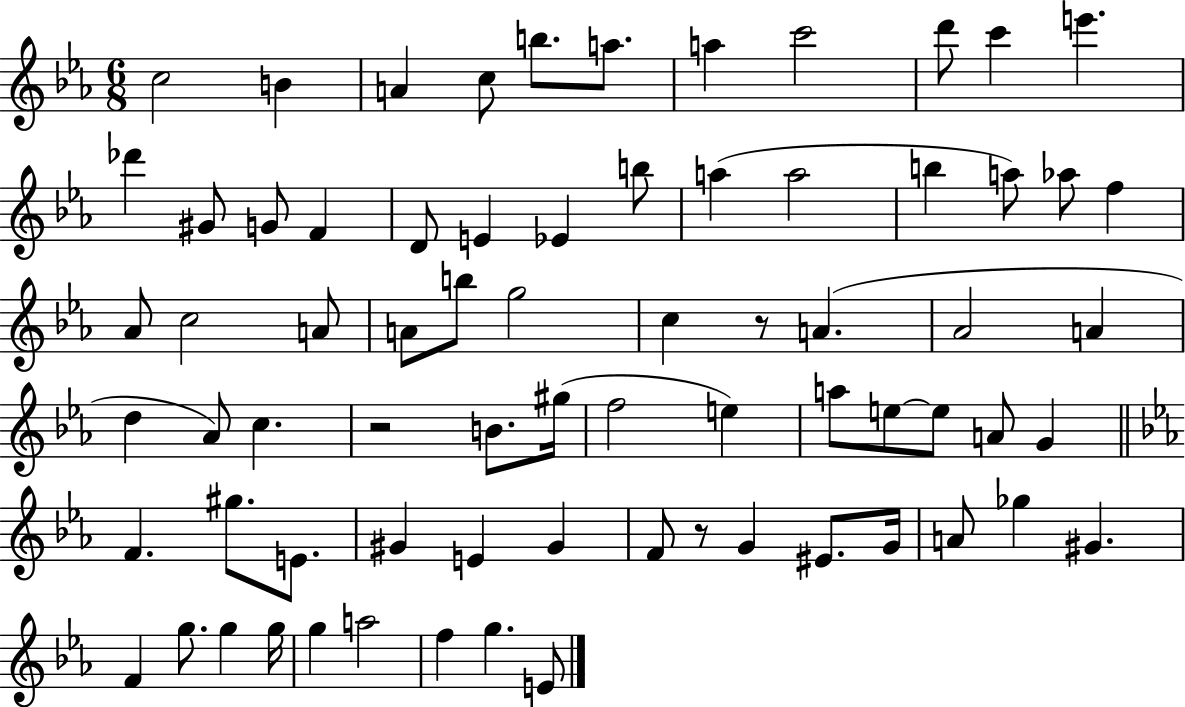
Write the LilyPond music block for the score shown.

{
  \clef treble
  \numericTimeSignature
  \time 6/8
  \key ees \major
  c''2 b'4 | a'4 c''8 b''8. a''8. | a''4 c'''2 | d'''8 c'''4 e'''4. | \break des'''4 gis'8 g'8 f'4 | d'8 e'4 ees'4 b''8 | a''4( a''2 | b''4 a''8) aes''8 f''4 | \break aes'8 c''2 a'8 | a'8 b''8 g''2 | c''4 r8 a'4.( | aes'2 a'4 | \break d''4 aes'8) c''4. | r2 b'8. gis''16( | f''2 e''4) | a''8 e''8~ e''8 a'8 g'4 | \break \bar "||" \break \key ees \major f'4. gis''8. e'8. | gis'4 e'4 gis'4 | f'8 r8 g'4 eis'8. g'16 | a'8 ges''4 gis'4. | \break f'4 g''8. g''4 g''16 | g''4 a''2 | f''4 g''4. e'8 | \bar "|."
}